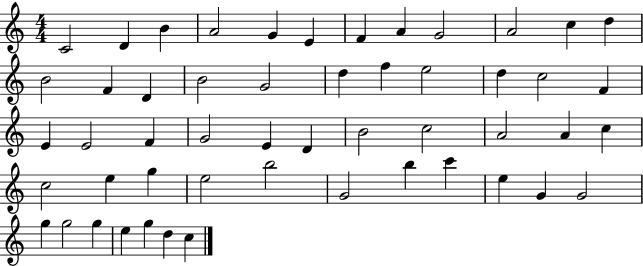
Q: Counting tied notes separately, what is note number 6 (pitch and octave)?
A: E4